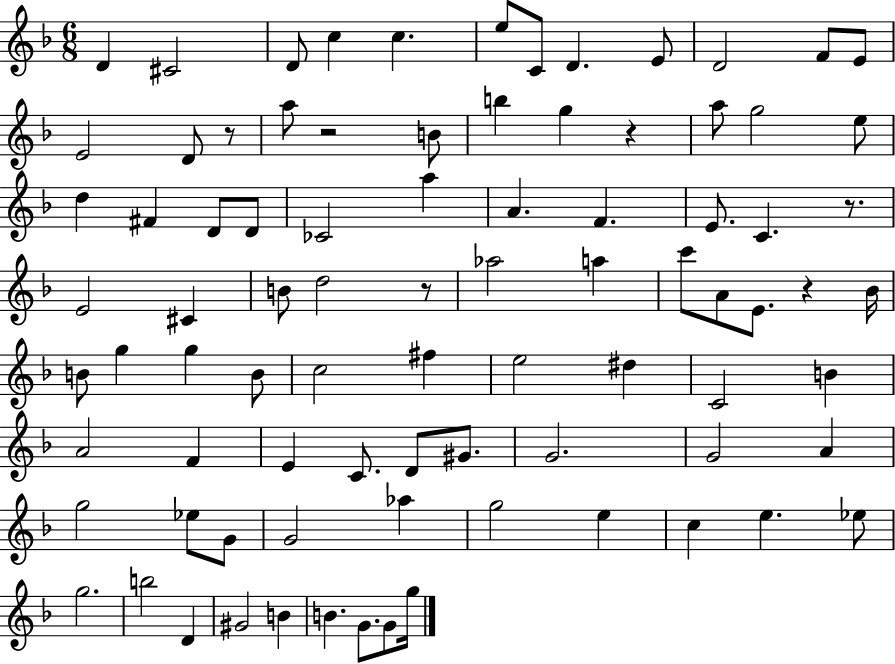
{
  \clef treble
  \numericTimeSignature
  \time 6/8
  \key f \major
  d'4 cis'2 | d'8 c''4 c''4. | e''8 c'8 d'4. e'8 | d'2 f'8 e'8 | \break e'2 d'8 r8 | a''8 r2 b'8 | b''4 g''4 r4 | a''8 g''2 e''8 | \break d''4 fis'4 d'8 d'8 | ces'2 a''4 | a'4. f'4. | e'8. c'4. r8. | \break e'2 cis'4 | b'8 d''2 r8 | aes''2 a''4 | c'''8 a'8 e'8. r4 bes'16 | \break b'8 g''4 g''4 b'8 | c''2 fis''4 | e''2 dis''4 | c'2 b'4 | \break a'2 f'4 | e'4 c'8. d'8 gis'8. | g'2. | g'2 a'4 | \break g''2 ees''8 g'8 | g'2 aes''4 | g''2 e''4 | c''4 e''4. ees''8 | \break g''2. | b''2 d'4 | gis'2 b'4 | b'4. g'8. g'8 g''16 | \break \bar "|."
}